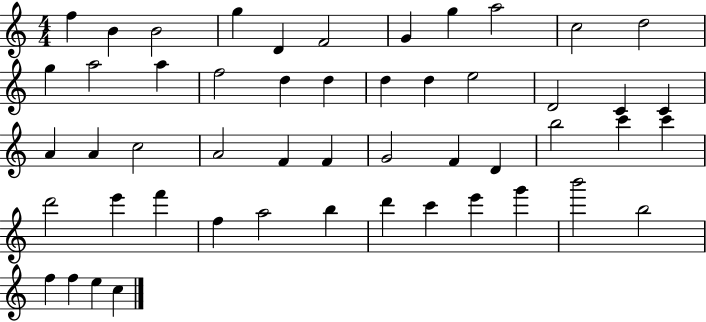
{
  \clef treble
  \numericTimeSignature
  \time 4/4
  \key c \major
  f''4 b'4 b'2 | g''4 d'4 f'2 | g'4 g''4 a''2 | c''2 d''2 | \break g''4 a''2 a''4 | f''2 d''4 d''4 | d''4 d''4 e''2 | d'2 c'4 c'4 | \break a'4 a'4 c''2 | a'2 f'4 f'4 | g'2 f'4 d'4 | b''2 c'''4 c'''4 | \break d'''2 e'''4 f'''4 | f''4 a''2 b''4 | d'''4 c'''4 e'''4 g'''4 | b'''2 b''2 | \break f''4 f''4 e''4 c''4 | \bar "|."
}